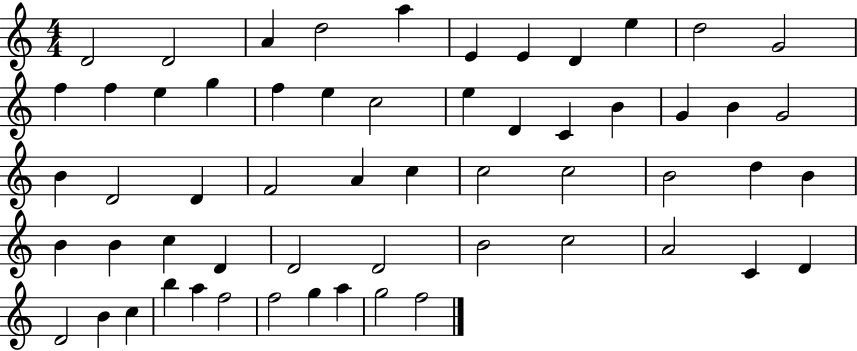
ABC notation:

X:1
T:
M:4/4
L:1/8
K:C
D4 D4 | A2 d4 a2 | E2 E2 D2 e2 | d4 G4 |
f2 f2 e2 g2 | f2 e2 c4 | e2 D2 C2 B2 | G2 B2 G4 |
B2 D4 D2 | F4 A2 c2 | c4 c4 | B4 d2 B2 |
B2 B2 c2 D2 | D4 D4 | B4 c4 | A4 C2 D2 |
D4 B2 c2 | b2 a2 f4 | f4 g2 a2 | g4 f4 |]